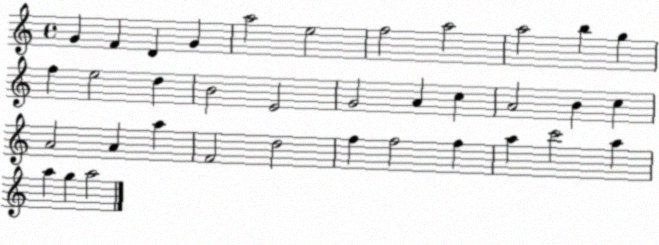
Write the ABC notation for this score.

X:1
T:
M:C
L:1/8
K:C
G2 F2 D2 G2 | a4 e4 | f4 a4 | a4 b2 g2 |
f2 e4 d2 | B4 E4 | G4 A2 c2 | A4 B2 c2 |
A4 A2 a2 | F4 d4 | f2 f4 f2 | a2 c'4 a2 |
a2 g2 a4 |]